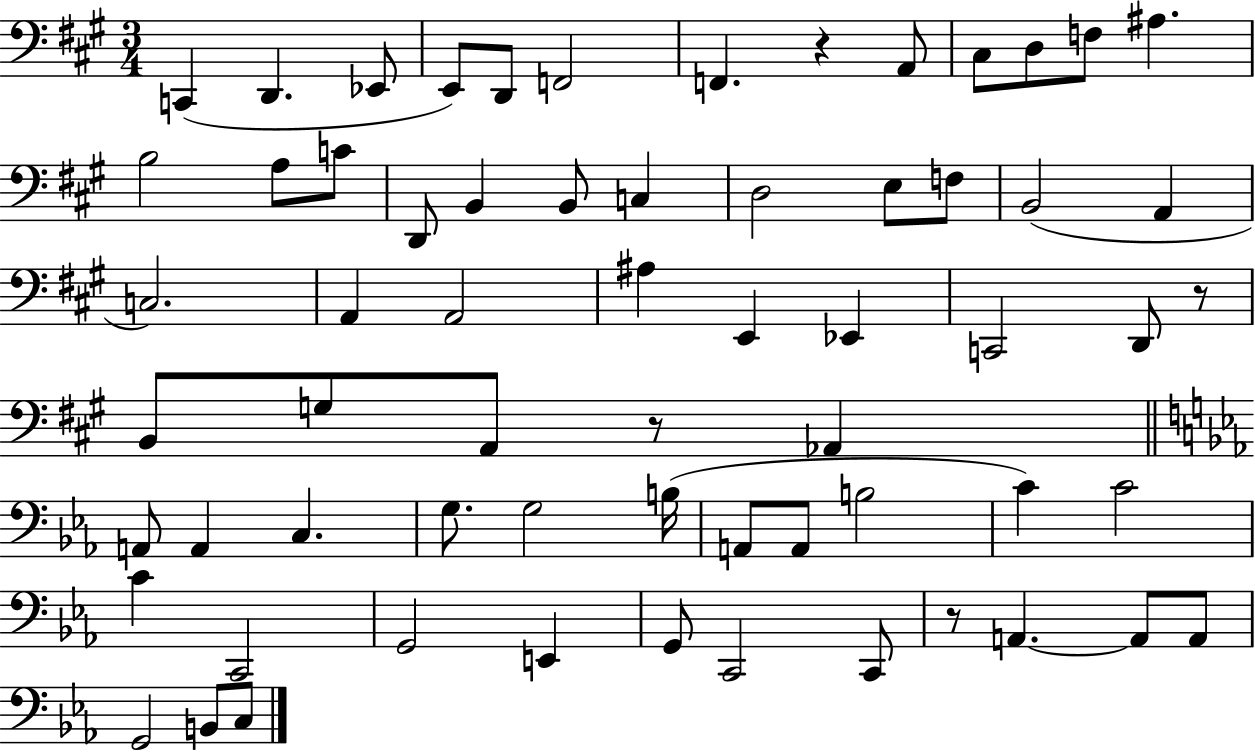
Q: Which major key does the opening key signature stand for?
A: A major